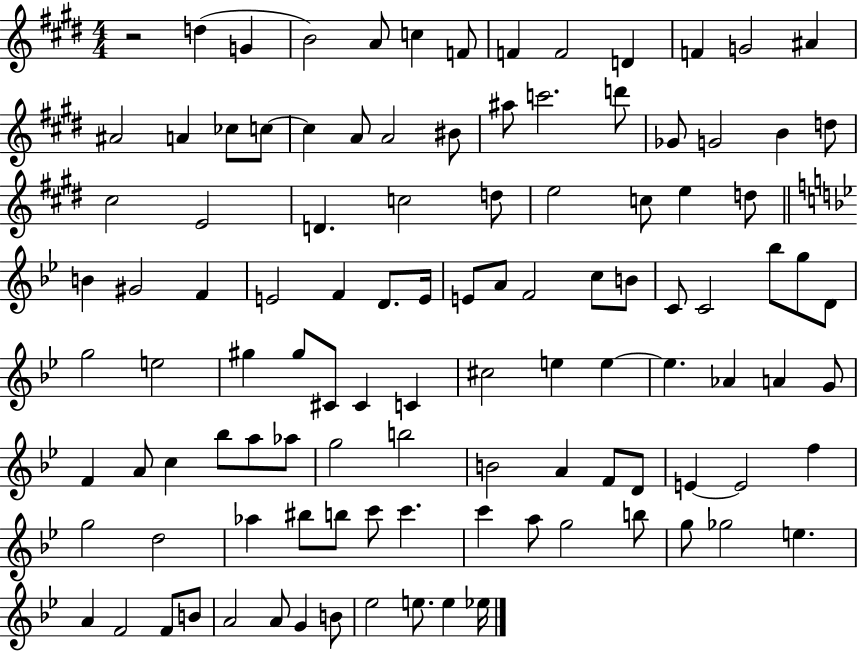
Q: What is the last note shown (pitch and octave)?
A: Eb5